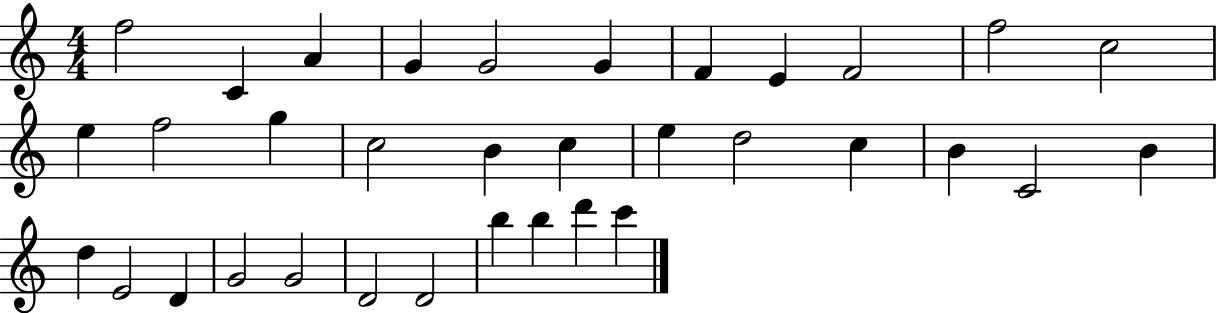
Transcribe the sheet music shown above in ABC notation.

X:1
T:
M:4/4
L:1/8
K:C
f4 C2 A2 | G2 G4 G2 | F2 E2 F4 | f4 c4 |
e2 f4 g2 | c4 B2 c2 | e2 d4 c2 | B2 C4 B2 |
d2 E4 D2 | G4 G4 | D4 D4 | b2 b2 d'2 c'2 |]